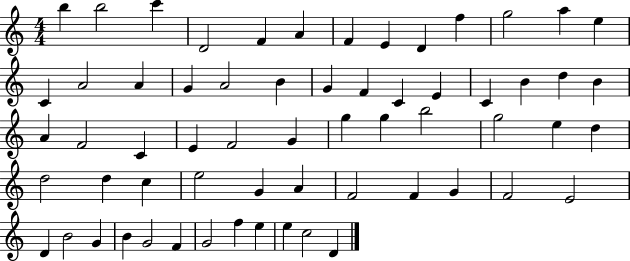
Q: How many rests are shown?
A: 0